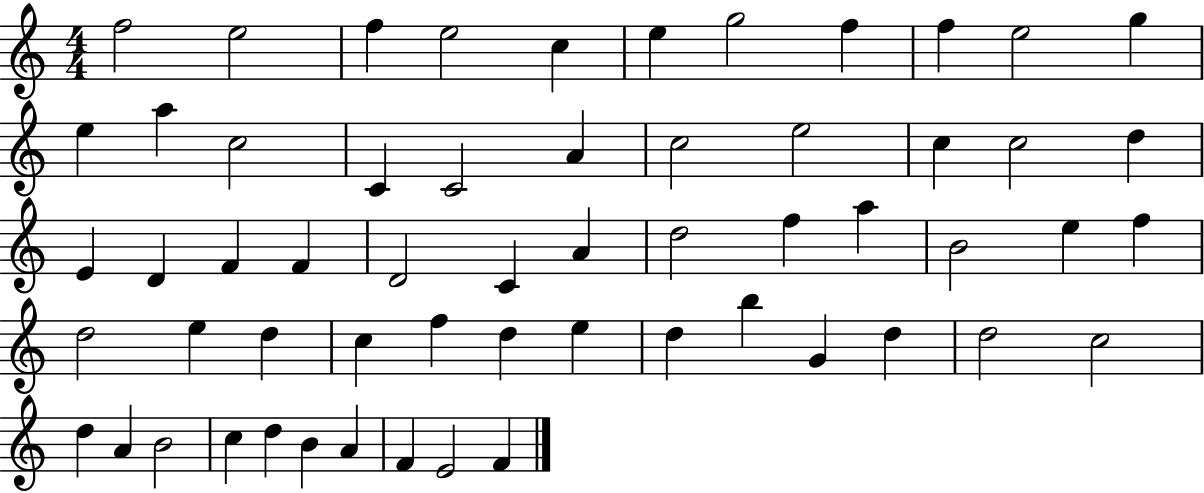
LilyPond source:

{
  \clef treble
  \numericTimeSignature
  \time 4/4
  \key c \major
  f''2 e''2 | f''4 e''2 c''4 | e''4 g''2 f''4 | f''4 e''2 g''4 | \break e''4 a''4 c''2 | c'4 c'2 a'4 | c''2 e''2 | c''4 c''2 d''4 | \break e'4 d'4 f'4 f'4 | d'2 c'4 a'4 | d''2 f''4 a''4 | b'2 e''4 f''4 | \break d''2 e''4 d''4 | c''4 f''4 d''4 e''4 | d''4 b''4 g'4 d''4 | d''2 c''2 | \break d''4 a'4 b'2 | c''4 d''4 b'4 a'4 | f'4 e'2 f'4 | \bar "|."
}